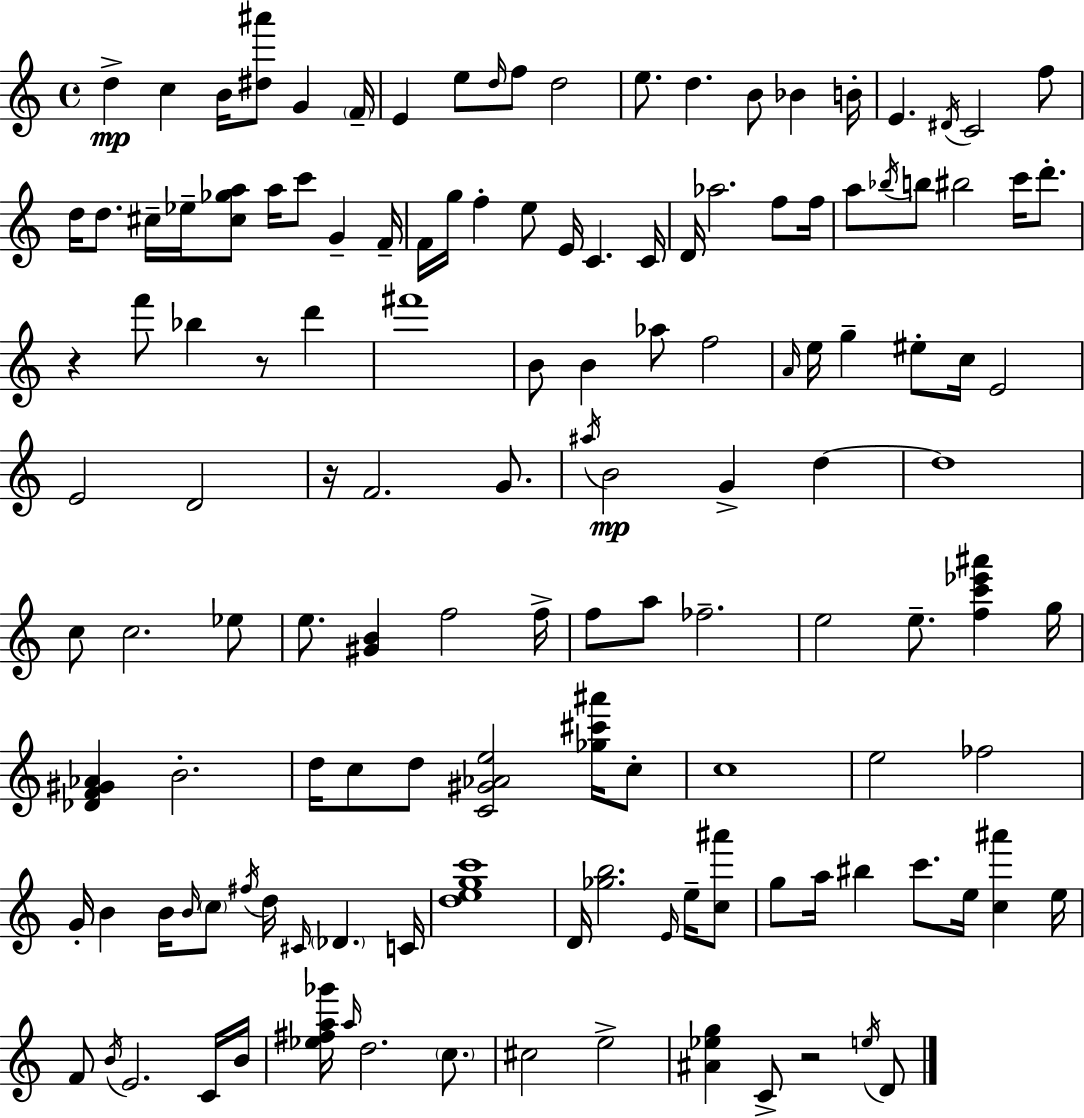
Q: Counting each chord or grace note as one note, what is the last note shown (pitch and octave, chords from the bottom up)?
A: D4